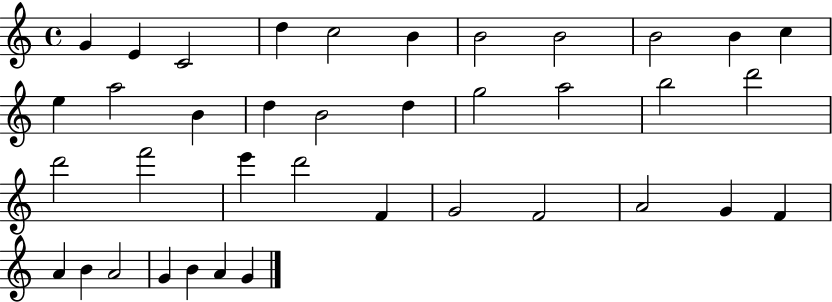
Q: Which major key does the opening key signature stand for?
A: C major